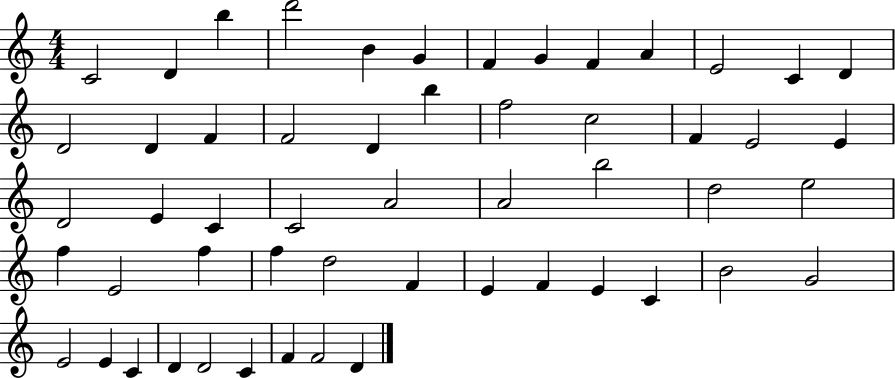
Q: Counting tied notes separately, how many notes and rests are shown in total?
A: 54